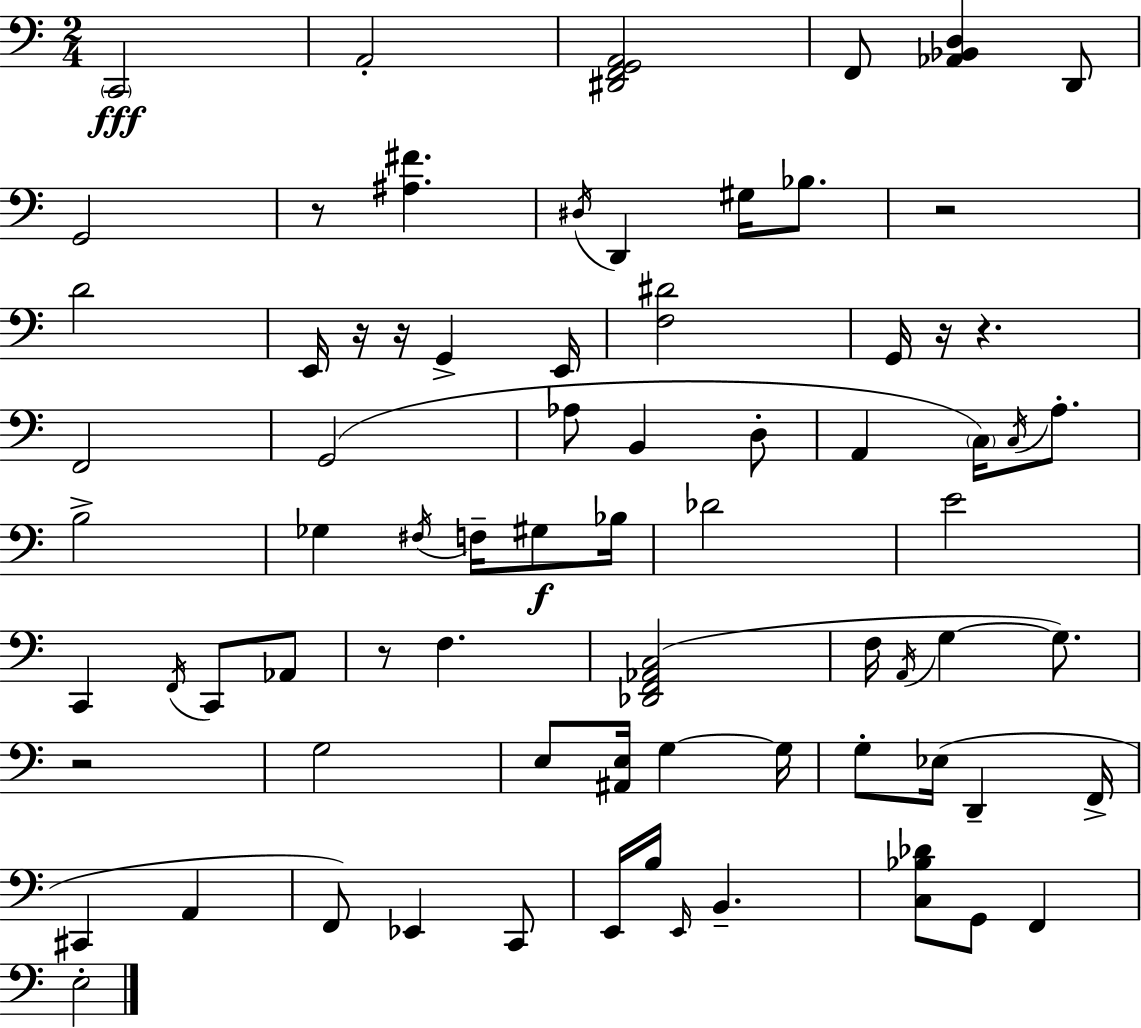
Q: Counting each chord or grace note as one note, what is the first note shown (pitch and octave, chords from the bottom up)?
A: C2